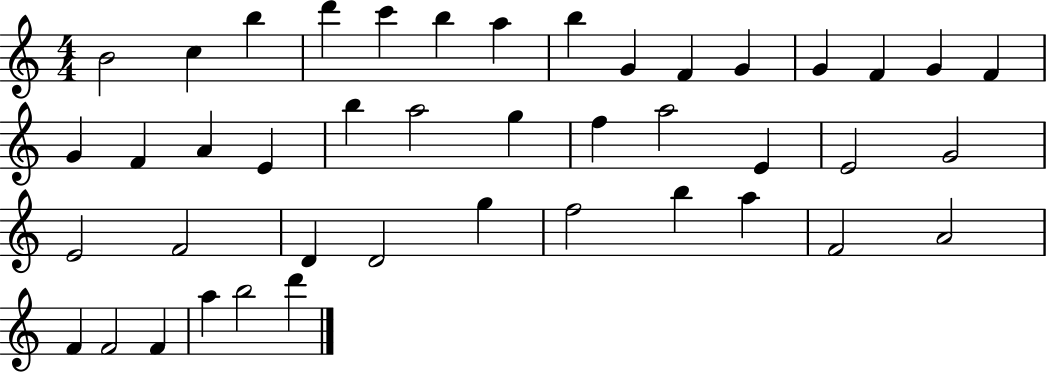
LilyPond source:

{
  \clef treble
  \numericTimeSignature
  \time 4/4
  \key c \major
  b'2 c''4 b''4 | d'''4 c'''4 b''4 a''4 | b''4 g'4 f'4 g'4 | g'4 f'4 g'4 f'4 | \break g'4 f'4 a'4 e'4 | b''4 a''2 g''4 | f''4 a''2 e'4 | e'2 g'2 | \break e'2 f'2 | d'4 d'2 g''4 | f''2 b''4 a''4 | f'2 a'2 | \break f'4 f'2 f'4 | a''4 b''2 d'''4 | \bar "|."
}